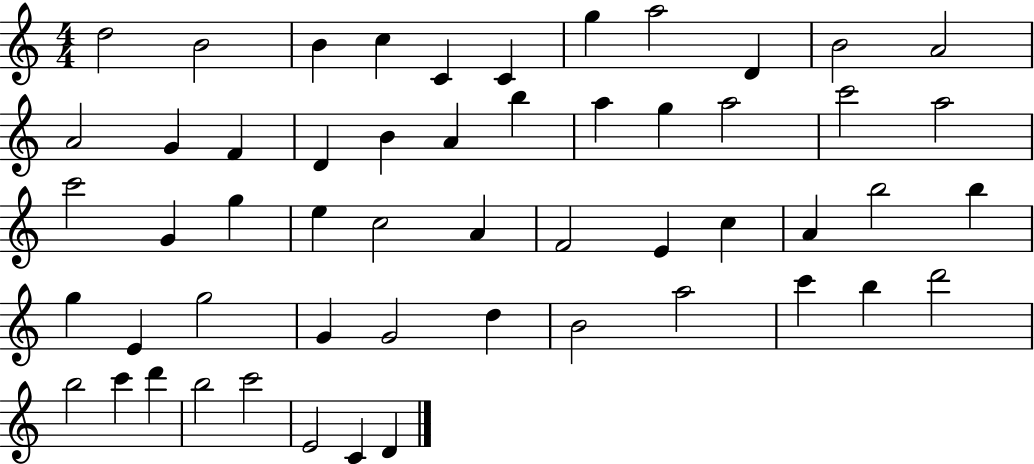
{
  \clef treble
  \numericTimeSignature
  \time 4/4
  \key c \major
  d''2 b'2 | b'4 c''4 c'4 c'4 | g''4 a''2 d'4 | b'2 a'2 | \break a'2 g'4 f'4 | d'4 b'4 a'4 b''4 | a''4 g''4 a''2 | c'''2 a''2 | \break c'''2 g'4 g''4 | e''4 c''2 a'4 | f'2 e'4 c''4 | a'4 b''2 b''4 | \break g''4 e'4 g''2 | g'4 g'2 d''4 | b'2 a''2 | c'''4 b''4 d'''2 | \break b''2 c'''4 d'''4 | b''2 c'''2 | e'2 c'4 d'4 | \bar "|."
}